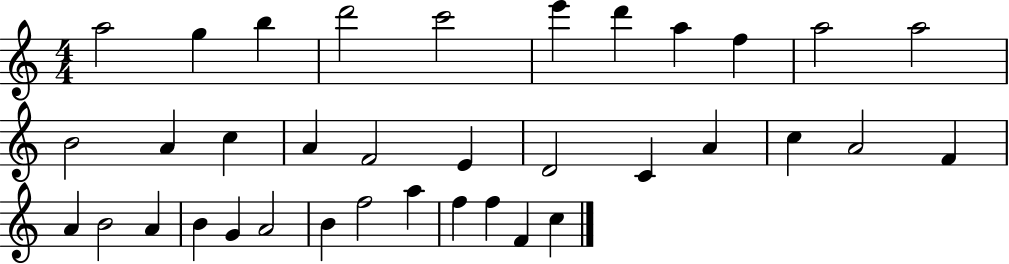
X:1
T:
M:4/4
L:1/8
K:C
a4 g2 b2 | d'4 c'4 | e'2 d'2 a2 f2 | a4 a4 |
B4 A2 c2 | A2 F4 E2 | D4 C2 A2 | c2 A4 F2 |
A2 B4 A2 | B2 G2 A4 | B2 f4 a2 | f2 f2 F2 c2 |]